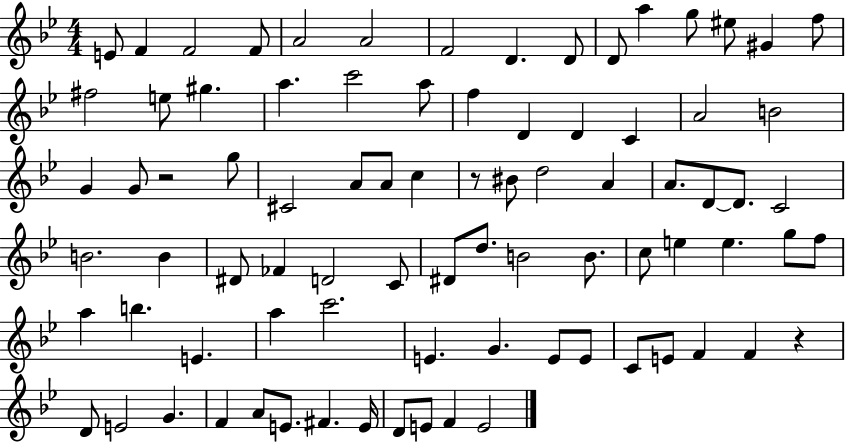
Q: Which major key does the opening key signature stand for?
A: Bb major